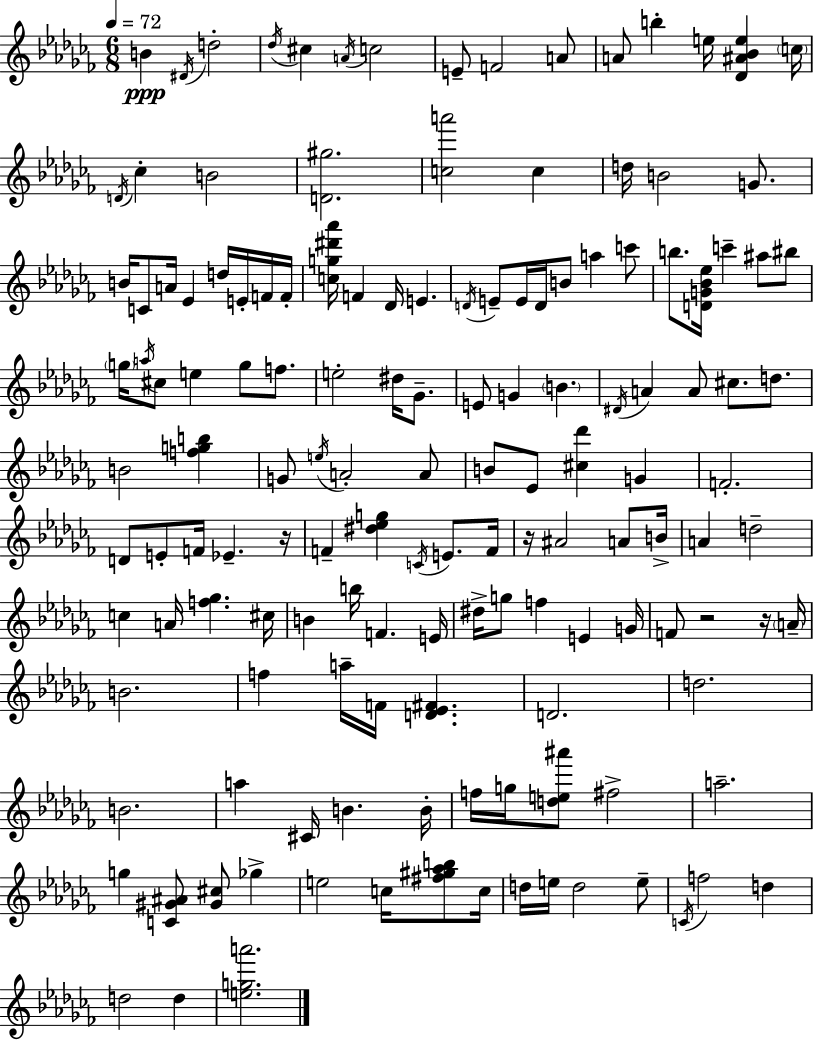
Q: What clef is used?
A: treble